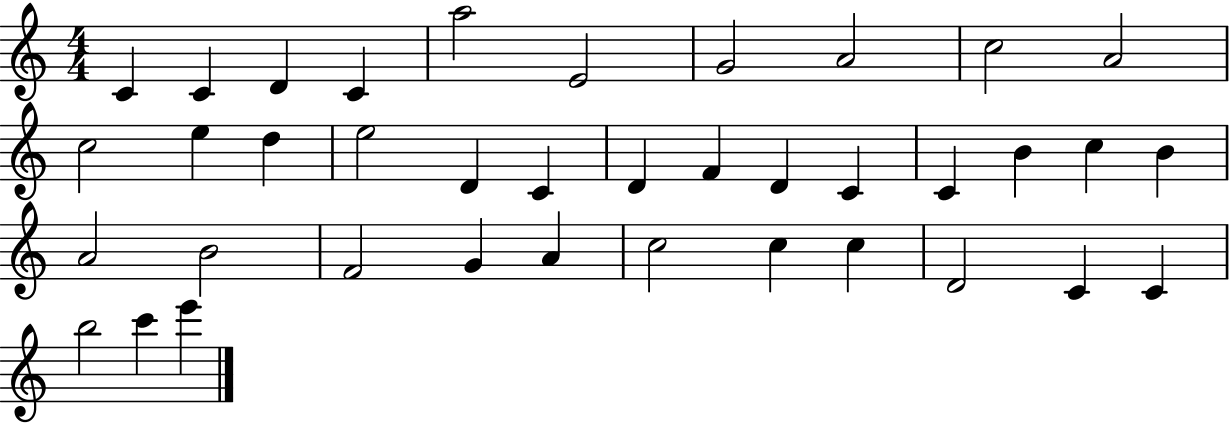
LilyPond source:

{
  \clef treble
  \numericTimeSignature
  \time 4/4
  \key c \major
  c'4 c'4 d'4 c'4 | a''2 e'2 | g'2 a'2 | c''2 a'2 | \break c''2 e''4 d''4 | e''2 d'4 c'4 | d'4 f'4 d'4 c'4 | c'4 b'4 c''4 b'4 | \break a'2 b'2 | f'2 g'4 a'4 | c''2 c''4 c''4 | d'2 c'4 c'4 | \break b''2 c'''4 e'''4 | \bar "|."
}